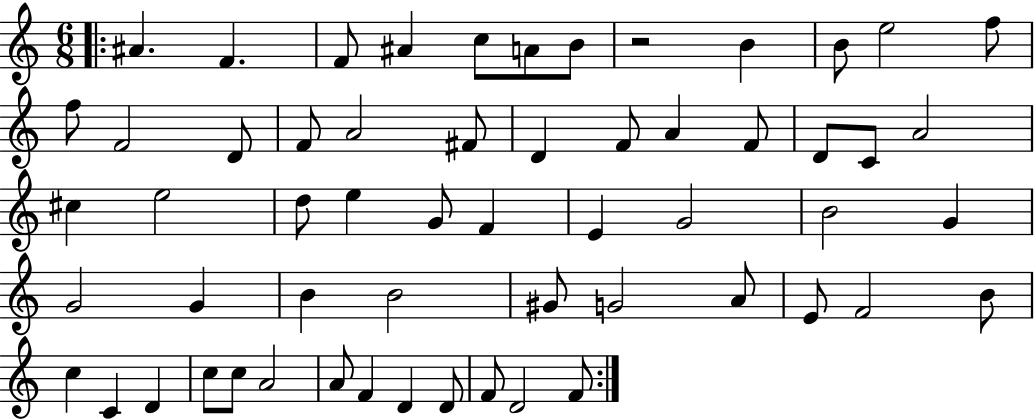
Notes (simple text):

A#4/q. F4/q. F4/e A#4/q C5/e A4/e B4/e R/h B4/q B4/e E5/h F5/e F5/e F4/h D4/e F4/e A4/h F#4/e D4/q F4/e A4/q F4/e D4/e C4/e A4/h C#5/q E5/h D5/e E5/q G4/e F4/q E4/q G4/h B4/h G4/q G4/h G4/q B4/q B4/h G#4/e G4/h A4/e E4/e F4/h B4/e C5/q C4/q D4/q C5/e C5/e A4/h A4/e F4/q D4/q D4/e F4/e D4/h F4/e